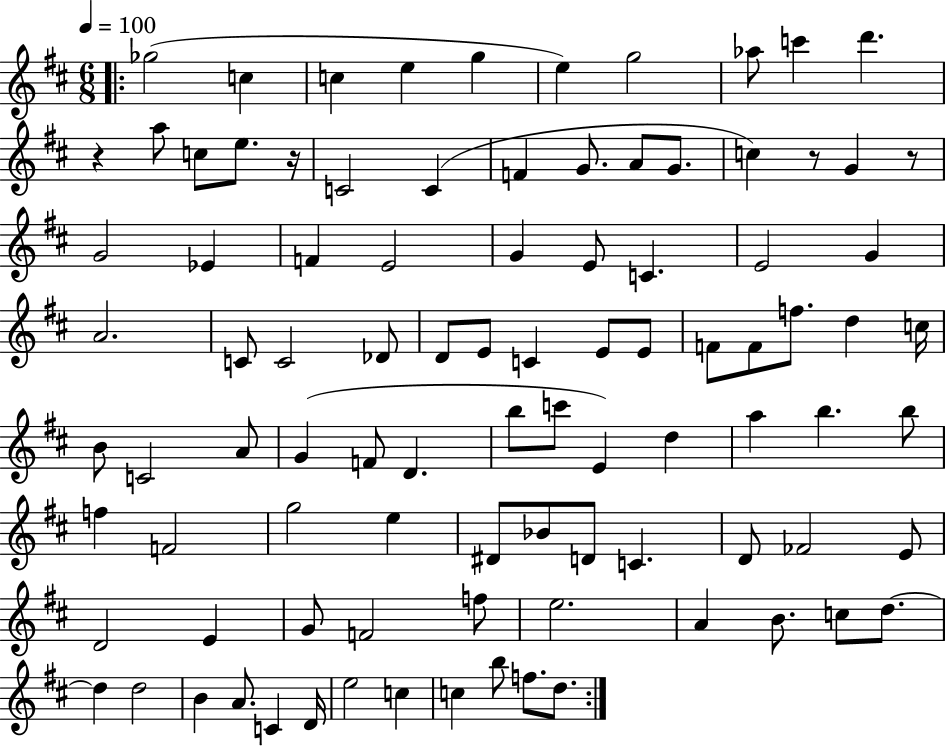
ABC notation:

X:1
T:
M:6/8
L:1/8
Q:1/4=100
K:D
|: (_g4 =c2 | =c2 e2 g2 | e2) g4 | _a =c'2 d'3 |
z2 a =c e3/2 z/2 | =C4 (=C2 | =F2 G3/2 A G3/2 | =c2) z G2 z |
G4 _E2 | =F2 E4 | G2 E =C3 | E4 G2 |
A6 | =C =C4 _D | D E =C2 E E | =F =F =f3/2 d2 =c/2 |
B =C4 A | (G2 =F D3 | b =c' E2) d2 | a2 b3 b |
=f2 =F4 | g4 e2 | ^D _B =D =C3 | D _F4 E |
D4 E2 | G =F4 =f | e6 | A2 B3/2 =c d3/2- |
d2 d4 | B2 A3/2 =C2 D/2 | e4 =c2 | =c2 b =f3/2 d3/2 :|